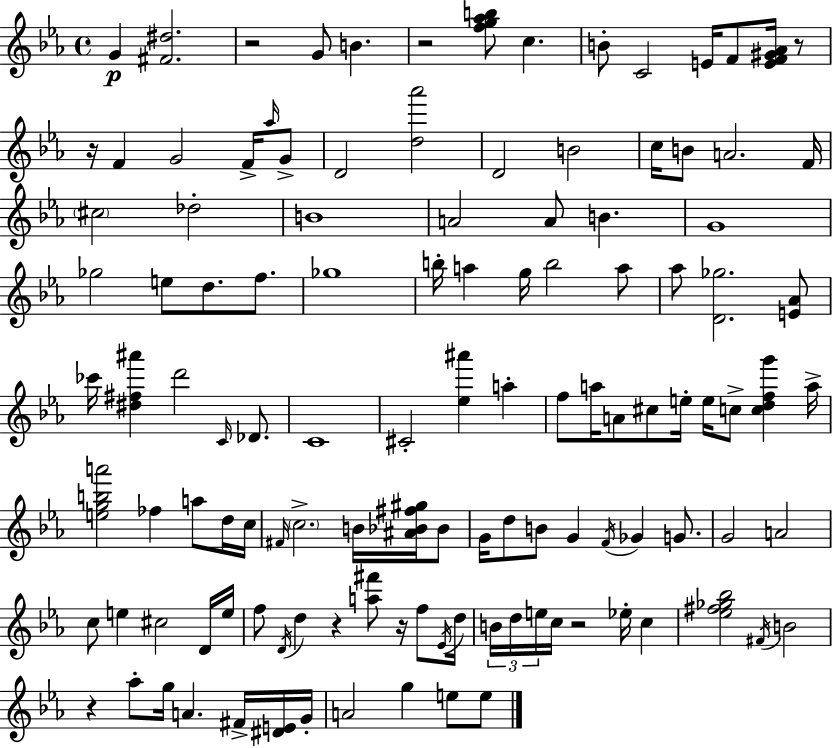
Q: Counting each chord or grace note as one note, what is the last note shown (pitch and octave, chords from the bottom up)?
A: E5